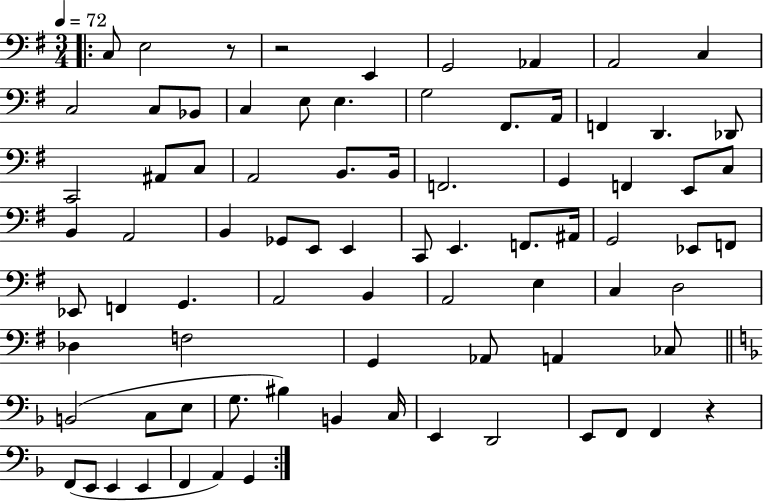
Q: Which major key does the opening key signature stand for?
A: G major